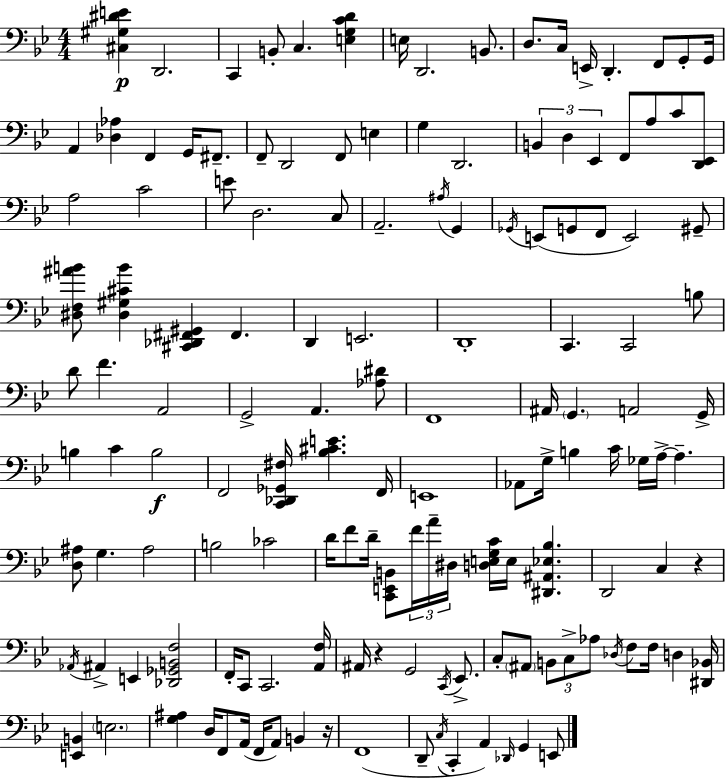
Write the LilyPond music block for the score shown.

{
  \clef bass
  \numericTimeSignature
  \time 4/4
  \key bes \major
  <cis gis dis' e'>4\p d,2. | c,4 b,8-. c4. <e g c' d'>4 | e16 d,2. b,8. | d8. c16 e,16-> d,4.-. f,8 g,8-. g,16 | \break a,4 <des aes>4 f,4 g,16 fis,8.-- | f,8-- d,2 f,8 e4 | g4 d,2. | \tuplet 3/2 { b,4 d4 ees,4 } f,8 a8 c'8 <d, ees,>8 | \break a2 c'2 | e'8 d2. c8 | a,2.-- \acciaccatura { ais16 } g,4 | \acciaccatura { ges,16 } e,8( g,8 f,8 e,2) gis,8-- | \break <dis f ais' b'>8 <dis gis cis' b'>4 <cis, des, fis, gis,>4 fis,4. | d,4 e,2. | d,1-. | c,4. c,2 b8 | \break d'8 f'4. a,2 | g,2-> a,4. <aes dis'>8 | f,1 | ais,16 \parenthesize g,4. a,2 g,16-> | \break b4 c'4 b2\f | f,2 <c, des, ges, fis>16 <bes cis' e'>4. f,16 | e,1 | aes,8 g16-> b4 c'16 ges16 a16->~ a4.-- | \break <d ais>8 g4. ais2 | b2 ces'2 | d'16 f'8 d'16-- <c, e, b,>8 \tuplet 3/2 { f'16 a'16-- dis16 } <d e g c'>16 e16 <dis, ais, ees bes>4. | d,2 c4 r4 | \break \acciaccatura { aes,16 } ais,4-> e,4 <des, ges, b, f>2 | f,16-. c,8 c,2. <a, f>16 | ais,16 r4 g,2 \acciaccatura { c,16 } ees,8.-> | c8-. \parenthesize ais,8 \tuplet 3/2 { b,8 c8-> aes8 } \acciaccatura { des16 } f8 f16 d4 <dis, bes,>16 | \break <e, b,>4 \parenthesize e2. | <g ais>4 d16 f,8 a,16( f,16 a,8) b,4 r16 | f,1( | d,8-- \acciaccatura { c16 } c,4-. a,4) \grace { des,16 } g,4 e,8 | \break \bar "|."
}